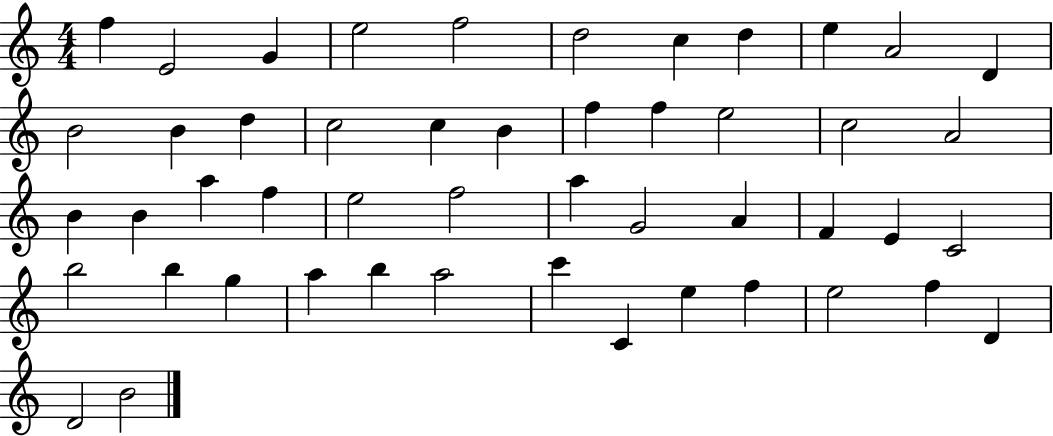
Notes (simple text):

F5/q E4/h G4/q E5/h F5/h D5/h C5/q D5/q E5/q A4/h D4/q B4/h B4/q D5/q C5/h C5/q B4/q F5/q F5/q E5/h C5/h A4/h B4/q B4/q A5/q F5/q E5/h F5/h A5/q G4/h A4/q F4/q E4/q C4/h B5/h B5/q G5/q A5/q B5/q A5/h C6/q C4/q E5/q F5/q E5/h F5/q D4/q D4/h B4/h